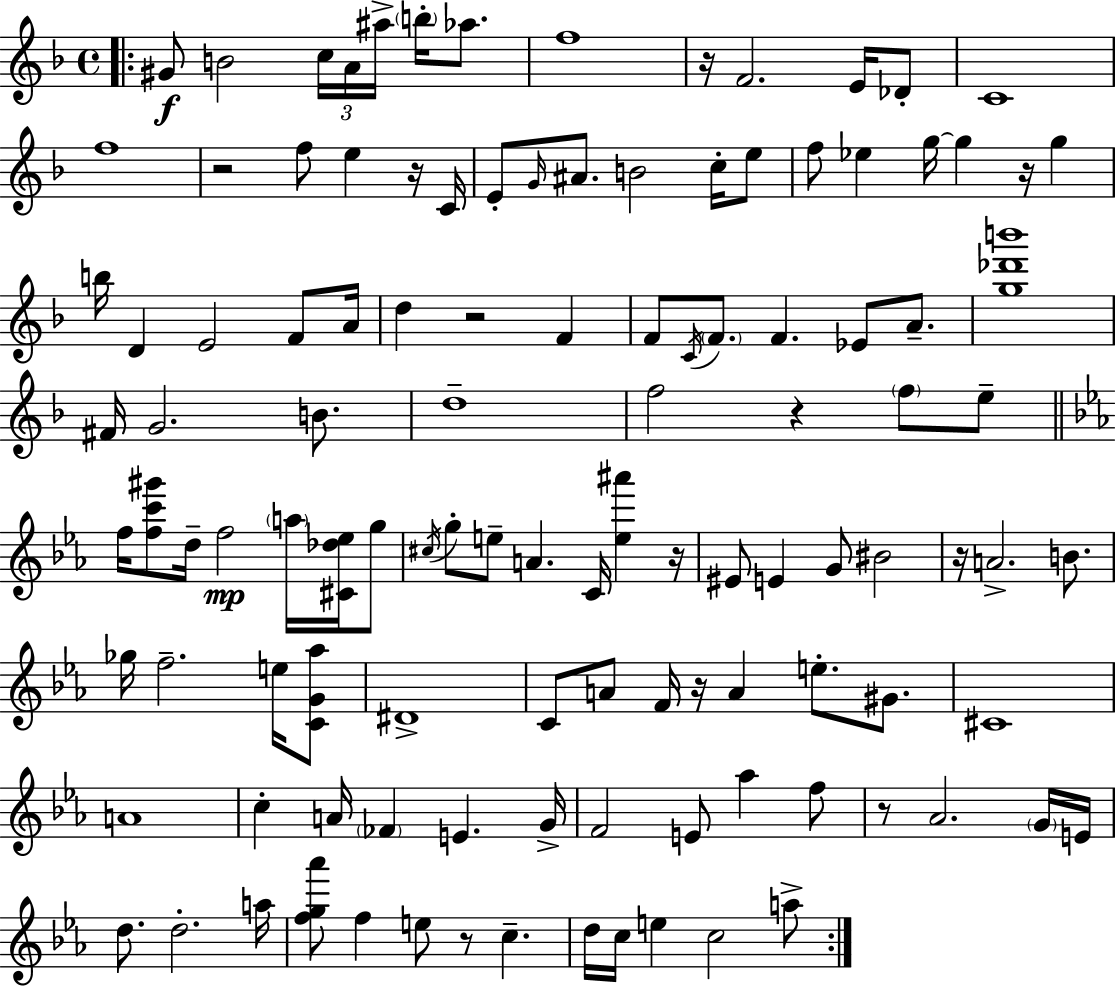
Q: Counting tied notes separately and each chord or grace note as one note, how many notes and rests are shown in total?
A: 115